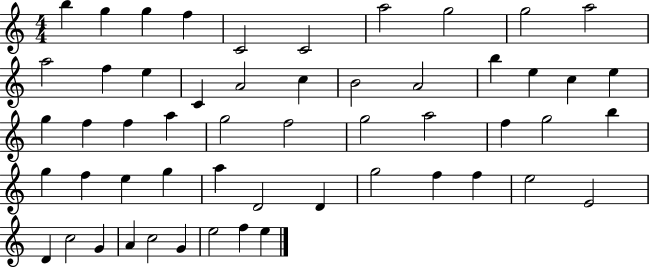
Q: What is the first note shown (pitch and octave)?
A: B5